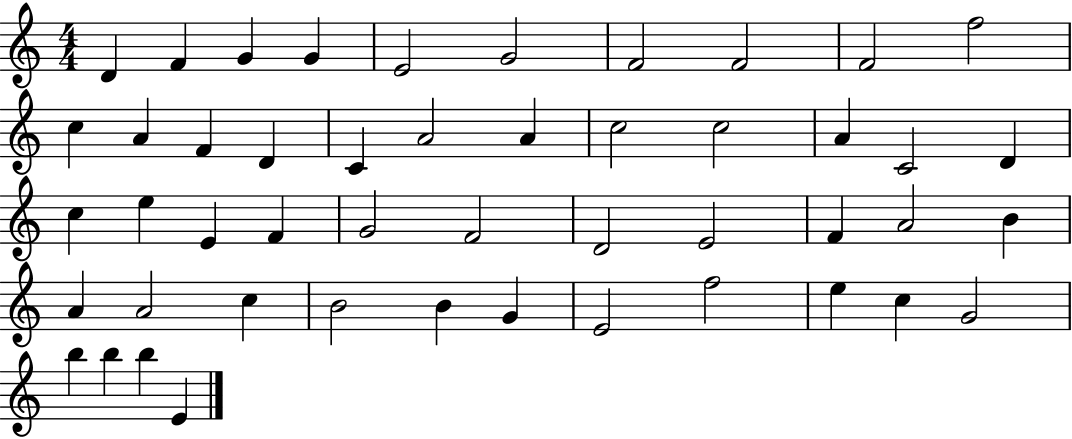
{
  \clef treble
  \numericTimeSignature
  \time 4/4
  \key c \major
  d'4 f'4 g'4 g'4 | e'2 g'2 | f'2 f'2 | f'2 f''2 | \break c''4 a'4 f'4 d'4 | c'4 a'2 a'4 | c''2 c''2 | a'4 c'2 d'4 | \break c''4 e''4 e'4 f'4 | g'2 f'2 | d'2 e'2 | f'4 a'2 b'4 | \break a'4 a'2 c''4 | b'2 b'4 g'4 | e'2 f''2 | e''4 c''4 g'2 | \break b''4 b''4 b''4 e'4 | \bar "|."
}